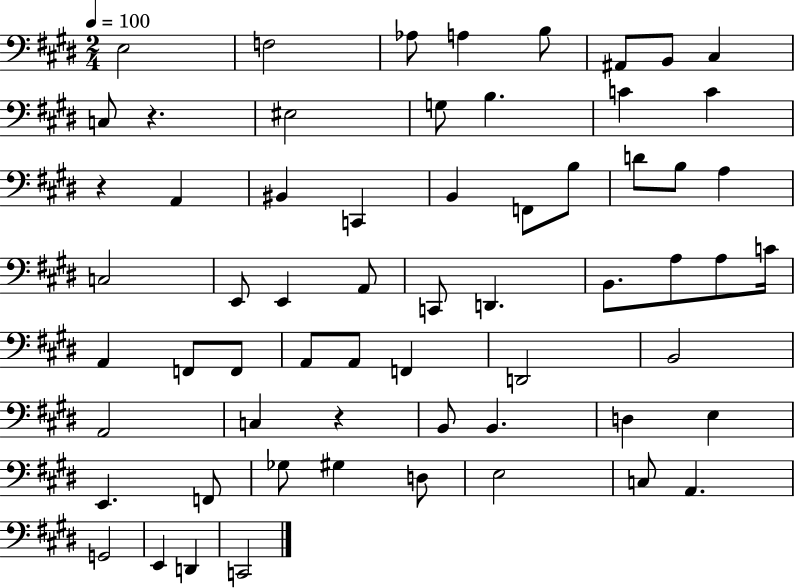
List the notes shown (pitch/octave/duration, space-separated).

E3/h F3/h Ab3/e A3/q B3/e A#2/e B2/e C#3/q C3/e R/q. E#3/h G3/e B3/q. C4/q C4/q R/q A2/q B#2/q C2/q B2/q F2/e B3/e D4/e B3/e A3/q C3/h E2/e E2/q A2/e C2/e D2/q. B2/e. A3/e A3/e C4/s A2/q F2/e F2/e A2/e A2/e F2/q D2/h B2/h A2/h C3/q R/q B2/e B2/q. D3/q E3/q E2/q. F2/e Gb3/e G#3/q D3/e E3/h C3/e A2/q. G2/h E2/q D2/q C2/h